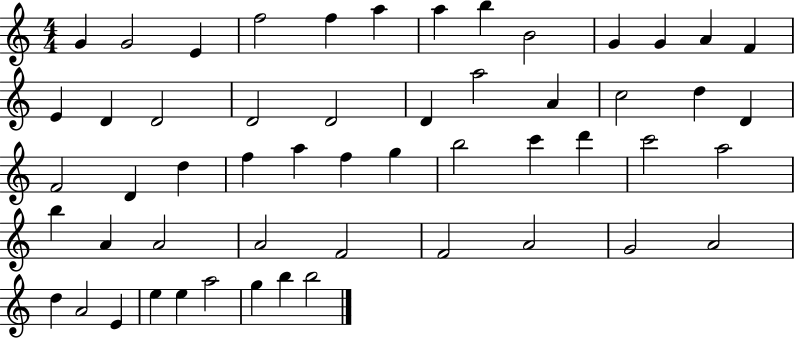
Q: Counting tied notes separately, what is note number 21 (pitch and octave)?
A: A4